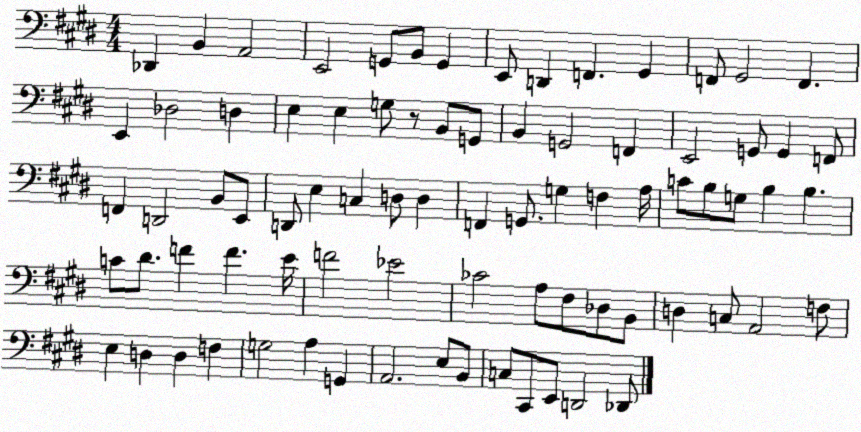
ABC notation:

X:1
T:
M:4/4
L:1/8
K:E clef=bass
_D,,2 B,,2 A,,4 | E,,4 =G,, B,, =G,,2 | E,, =D,,2 =F,,3 G,,2 | =F,, G,,4 =F,,3 |
E,,2 _D,4 =D,2 | E,2 E,2 =G, z B,, =G,, | B,,2 =G,,4 =F,,2 | E,,4 =G,, =G,,2 =F,, |
=F,,2 =D,,4 B,, E,, | =D,, E,2 =C,2 =D, =D,2 | =F,,2 =G,,3/2 =G,2 =F,2 A,/2 | =C B, =G, B,2 B,3 |
=C D3/2 =F2 =F3 E/2 | =F4 _E4 | _C4 A, F, _D, B,, | =D,2 =C, A,,4 =F, |
E,2 =D,2 =D,2 =F,2 | =G,4 A,2 =G,,2 | A,,6 E, B,, | =C, ^C,, E,, =D,,4 _D,, |]